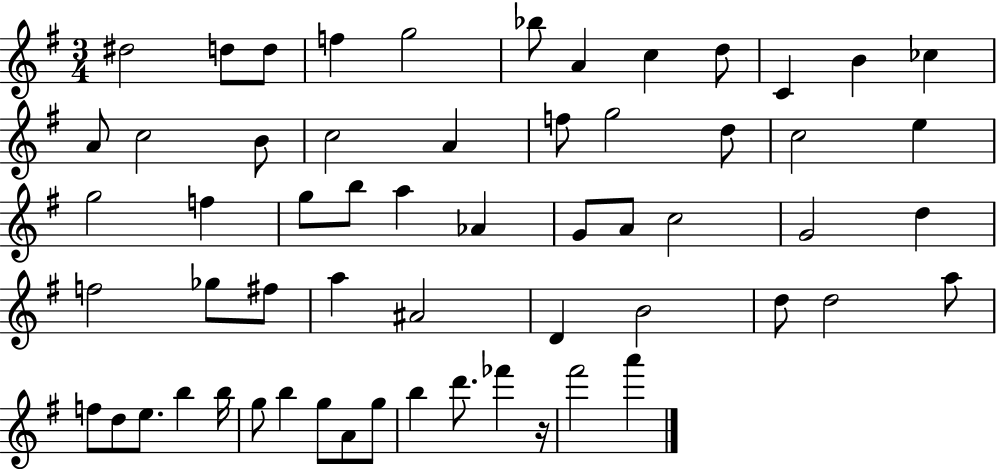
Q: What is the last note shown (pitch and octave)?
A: A6